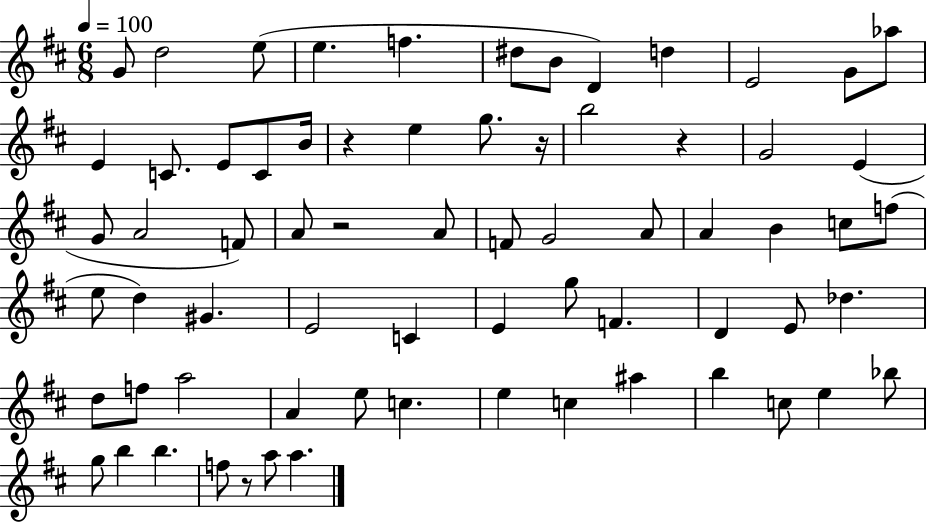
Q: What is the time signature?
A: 6/8